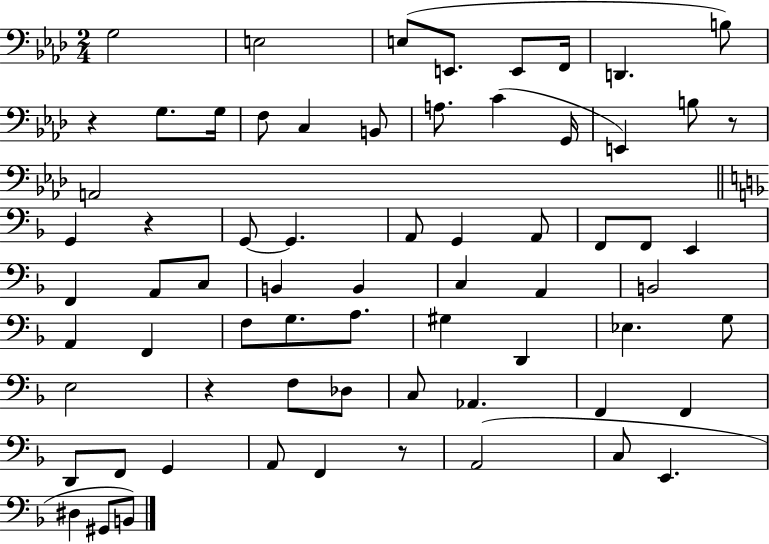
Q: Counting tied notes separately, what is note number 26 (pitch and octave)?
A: F2